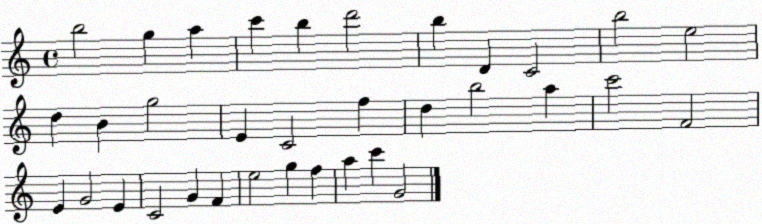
X:1
T:
M:C
L:1/8
K:C
b4 g2 a2 | c'2 b2 d'4 | b2 D2 C4 | b4 e4 |
d2 B2 g4 | E2 C4 f2 | d2 b4 a2 | c'4 F4 |
E2 G4 E2 | C4 G2 F2 | e4 g2 f2 | a2 c'2 G4 |]